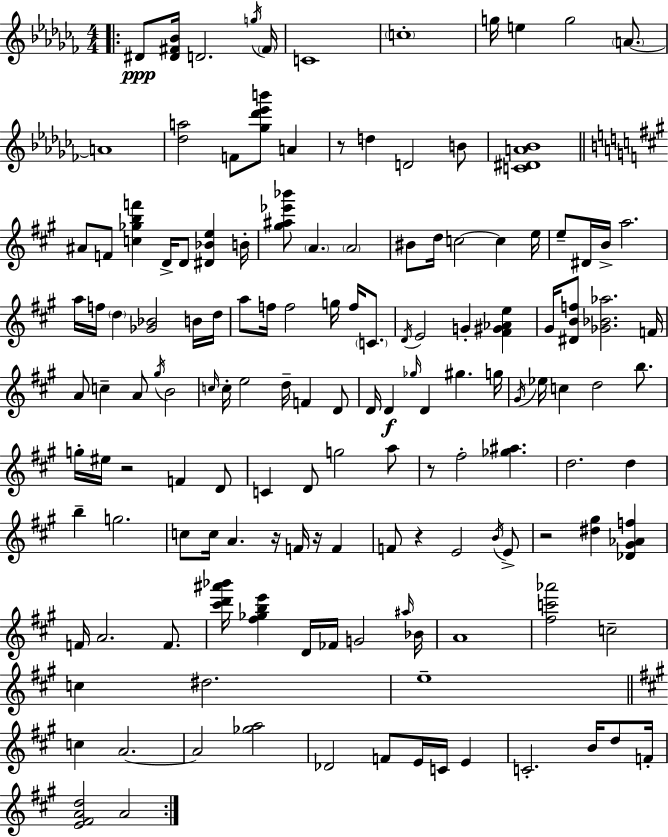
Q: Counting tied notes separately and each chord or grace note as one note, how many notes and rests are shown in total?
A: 144